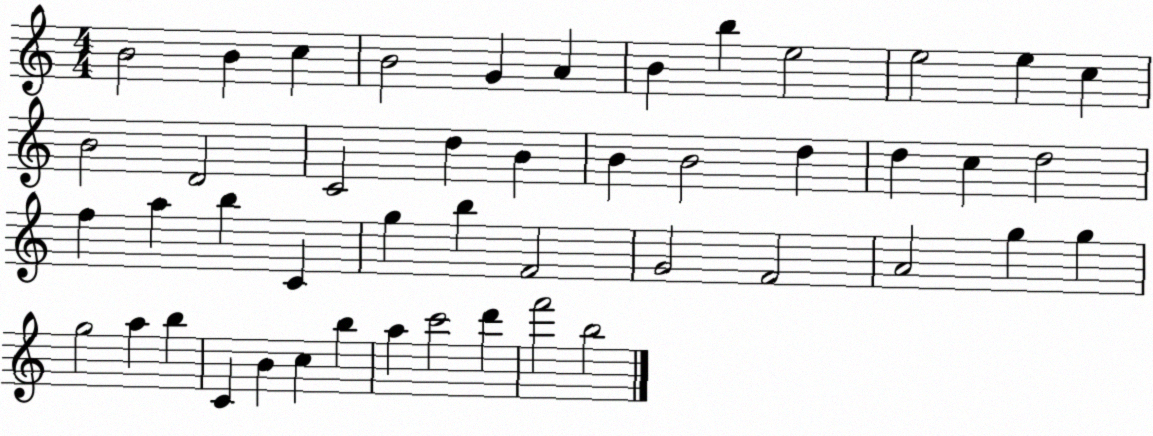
X:1
T:
M:4/4
L:1/8
K:C
B4 B2 c2 | B4 G2 A2 | B2 b2 e4 | e4 e2 c2 |
B4 D4 | C4 d2 B2 | B2 B4 d2 | d2 c2 d4 |
f2 a2 b2 C2 | g2 b2 F4 | G4 F4 | A4 g2 g2 |
g4 a2 b2 | C2 B2 c2 b2 | a2 c'4 d'2 | f'4 b4 |]